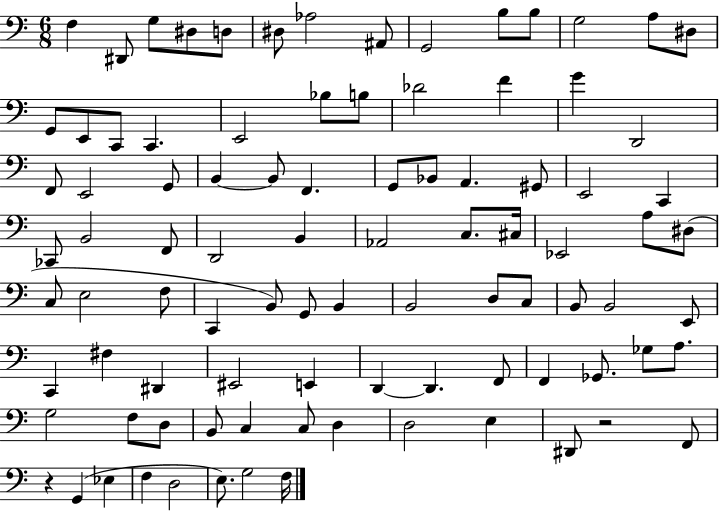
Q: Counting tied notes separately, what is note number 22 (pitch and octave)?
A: Db4